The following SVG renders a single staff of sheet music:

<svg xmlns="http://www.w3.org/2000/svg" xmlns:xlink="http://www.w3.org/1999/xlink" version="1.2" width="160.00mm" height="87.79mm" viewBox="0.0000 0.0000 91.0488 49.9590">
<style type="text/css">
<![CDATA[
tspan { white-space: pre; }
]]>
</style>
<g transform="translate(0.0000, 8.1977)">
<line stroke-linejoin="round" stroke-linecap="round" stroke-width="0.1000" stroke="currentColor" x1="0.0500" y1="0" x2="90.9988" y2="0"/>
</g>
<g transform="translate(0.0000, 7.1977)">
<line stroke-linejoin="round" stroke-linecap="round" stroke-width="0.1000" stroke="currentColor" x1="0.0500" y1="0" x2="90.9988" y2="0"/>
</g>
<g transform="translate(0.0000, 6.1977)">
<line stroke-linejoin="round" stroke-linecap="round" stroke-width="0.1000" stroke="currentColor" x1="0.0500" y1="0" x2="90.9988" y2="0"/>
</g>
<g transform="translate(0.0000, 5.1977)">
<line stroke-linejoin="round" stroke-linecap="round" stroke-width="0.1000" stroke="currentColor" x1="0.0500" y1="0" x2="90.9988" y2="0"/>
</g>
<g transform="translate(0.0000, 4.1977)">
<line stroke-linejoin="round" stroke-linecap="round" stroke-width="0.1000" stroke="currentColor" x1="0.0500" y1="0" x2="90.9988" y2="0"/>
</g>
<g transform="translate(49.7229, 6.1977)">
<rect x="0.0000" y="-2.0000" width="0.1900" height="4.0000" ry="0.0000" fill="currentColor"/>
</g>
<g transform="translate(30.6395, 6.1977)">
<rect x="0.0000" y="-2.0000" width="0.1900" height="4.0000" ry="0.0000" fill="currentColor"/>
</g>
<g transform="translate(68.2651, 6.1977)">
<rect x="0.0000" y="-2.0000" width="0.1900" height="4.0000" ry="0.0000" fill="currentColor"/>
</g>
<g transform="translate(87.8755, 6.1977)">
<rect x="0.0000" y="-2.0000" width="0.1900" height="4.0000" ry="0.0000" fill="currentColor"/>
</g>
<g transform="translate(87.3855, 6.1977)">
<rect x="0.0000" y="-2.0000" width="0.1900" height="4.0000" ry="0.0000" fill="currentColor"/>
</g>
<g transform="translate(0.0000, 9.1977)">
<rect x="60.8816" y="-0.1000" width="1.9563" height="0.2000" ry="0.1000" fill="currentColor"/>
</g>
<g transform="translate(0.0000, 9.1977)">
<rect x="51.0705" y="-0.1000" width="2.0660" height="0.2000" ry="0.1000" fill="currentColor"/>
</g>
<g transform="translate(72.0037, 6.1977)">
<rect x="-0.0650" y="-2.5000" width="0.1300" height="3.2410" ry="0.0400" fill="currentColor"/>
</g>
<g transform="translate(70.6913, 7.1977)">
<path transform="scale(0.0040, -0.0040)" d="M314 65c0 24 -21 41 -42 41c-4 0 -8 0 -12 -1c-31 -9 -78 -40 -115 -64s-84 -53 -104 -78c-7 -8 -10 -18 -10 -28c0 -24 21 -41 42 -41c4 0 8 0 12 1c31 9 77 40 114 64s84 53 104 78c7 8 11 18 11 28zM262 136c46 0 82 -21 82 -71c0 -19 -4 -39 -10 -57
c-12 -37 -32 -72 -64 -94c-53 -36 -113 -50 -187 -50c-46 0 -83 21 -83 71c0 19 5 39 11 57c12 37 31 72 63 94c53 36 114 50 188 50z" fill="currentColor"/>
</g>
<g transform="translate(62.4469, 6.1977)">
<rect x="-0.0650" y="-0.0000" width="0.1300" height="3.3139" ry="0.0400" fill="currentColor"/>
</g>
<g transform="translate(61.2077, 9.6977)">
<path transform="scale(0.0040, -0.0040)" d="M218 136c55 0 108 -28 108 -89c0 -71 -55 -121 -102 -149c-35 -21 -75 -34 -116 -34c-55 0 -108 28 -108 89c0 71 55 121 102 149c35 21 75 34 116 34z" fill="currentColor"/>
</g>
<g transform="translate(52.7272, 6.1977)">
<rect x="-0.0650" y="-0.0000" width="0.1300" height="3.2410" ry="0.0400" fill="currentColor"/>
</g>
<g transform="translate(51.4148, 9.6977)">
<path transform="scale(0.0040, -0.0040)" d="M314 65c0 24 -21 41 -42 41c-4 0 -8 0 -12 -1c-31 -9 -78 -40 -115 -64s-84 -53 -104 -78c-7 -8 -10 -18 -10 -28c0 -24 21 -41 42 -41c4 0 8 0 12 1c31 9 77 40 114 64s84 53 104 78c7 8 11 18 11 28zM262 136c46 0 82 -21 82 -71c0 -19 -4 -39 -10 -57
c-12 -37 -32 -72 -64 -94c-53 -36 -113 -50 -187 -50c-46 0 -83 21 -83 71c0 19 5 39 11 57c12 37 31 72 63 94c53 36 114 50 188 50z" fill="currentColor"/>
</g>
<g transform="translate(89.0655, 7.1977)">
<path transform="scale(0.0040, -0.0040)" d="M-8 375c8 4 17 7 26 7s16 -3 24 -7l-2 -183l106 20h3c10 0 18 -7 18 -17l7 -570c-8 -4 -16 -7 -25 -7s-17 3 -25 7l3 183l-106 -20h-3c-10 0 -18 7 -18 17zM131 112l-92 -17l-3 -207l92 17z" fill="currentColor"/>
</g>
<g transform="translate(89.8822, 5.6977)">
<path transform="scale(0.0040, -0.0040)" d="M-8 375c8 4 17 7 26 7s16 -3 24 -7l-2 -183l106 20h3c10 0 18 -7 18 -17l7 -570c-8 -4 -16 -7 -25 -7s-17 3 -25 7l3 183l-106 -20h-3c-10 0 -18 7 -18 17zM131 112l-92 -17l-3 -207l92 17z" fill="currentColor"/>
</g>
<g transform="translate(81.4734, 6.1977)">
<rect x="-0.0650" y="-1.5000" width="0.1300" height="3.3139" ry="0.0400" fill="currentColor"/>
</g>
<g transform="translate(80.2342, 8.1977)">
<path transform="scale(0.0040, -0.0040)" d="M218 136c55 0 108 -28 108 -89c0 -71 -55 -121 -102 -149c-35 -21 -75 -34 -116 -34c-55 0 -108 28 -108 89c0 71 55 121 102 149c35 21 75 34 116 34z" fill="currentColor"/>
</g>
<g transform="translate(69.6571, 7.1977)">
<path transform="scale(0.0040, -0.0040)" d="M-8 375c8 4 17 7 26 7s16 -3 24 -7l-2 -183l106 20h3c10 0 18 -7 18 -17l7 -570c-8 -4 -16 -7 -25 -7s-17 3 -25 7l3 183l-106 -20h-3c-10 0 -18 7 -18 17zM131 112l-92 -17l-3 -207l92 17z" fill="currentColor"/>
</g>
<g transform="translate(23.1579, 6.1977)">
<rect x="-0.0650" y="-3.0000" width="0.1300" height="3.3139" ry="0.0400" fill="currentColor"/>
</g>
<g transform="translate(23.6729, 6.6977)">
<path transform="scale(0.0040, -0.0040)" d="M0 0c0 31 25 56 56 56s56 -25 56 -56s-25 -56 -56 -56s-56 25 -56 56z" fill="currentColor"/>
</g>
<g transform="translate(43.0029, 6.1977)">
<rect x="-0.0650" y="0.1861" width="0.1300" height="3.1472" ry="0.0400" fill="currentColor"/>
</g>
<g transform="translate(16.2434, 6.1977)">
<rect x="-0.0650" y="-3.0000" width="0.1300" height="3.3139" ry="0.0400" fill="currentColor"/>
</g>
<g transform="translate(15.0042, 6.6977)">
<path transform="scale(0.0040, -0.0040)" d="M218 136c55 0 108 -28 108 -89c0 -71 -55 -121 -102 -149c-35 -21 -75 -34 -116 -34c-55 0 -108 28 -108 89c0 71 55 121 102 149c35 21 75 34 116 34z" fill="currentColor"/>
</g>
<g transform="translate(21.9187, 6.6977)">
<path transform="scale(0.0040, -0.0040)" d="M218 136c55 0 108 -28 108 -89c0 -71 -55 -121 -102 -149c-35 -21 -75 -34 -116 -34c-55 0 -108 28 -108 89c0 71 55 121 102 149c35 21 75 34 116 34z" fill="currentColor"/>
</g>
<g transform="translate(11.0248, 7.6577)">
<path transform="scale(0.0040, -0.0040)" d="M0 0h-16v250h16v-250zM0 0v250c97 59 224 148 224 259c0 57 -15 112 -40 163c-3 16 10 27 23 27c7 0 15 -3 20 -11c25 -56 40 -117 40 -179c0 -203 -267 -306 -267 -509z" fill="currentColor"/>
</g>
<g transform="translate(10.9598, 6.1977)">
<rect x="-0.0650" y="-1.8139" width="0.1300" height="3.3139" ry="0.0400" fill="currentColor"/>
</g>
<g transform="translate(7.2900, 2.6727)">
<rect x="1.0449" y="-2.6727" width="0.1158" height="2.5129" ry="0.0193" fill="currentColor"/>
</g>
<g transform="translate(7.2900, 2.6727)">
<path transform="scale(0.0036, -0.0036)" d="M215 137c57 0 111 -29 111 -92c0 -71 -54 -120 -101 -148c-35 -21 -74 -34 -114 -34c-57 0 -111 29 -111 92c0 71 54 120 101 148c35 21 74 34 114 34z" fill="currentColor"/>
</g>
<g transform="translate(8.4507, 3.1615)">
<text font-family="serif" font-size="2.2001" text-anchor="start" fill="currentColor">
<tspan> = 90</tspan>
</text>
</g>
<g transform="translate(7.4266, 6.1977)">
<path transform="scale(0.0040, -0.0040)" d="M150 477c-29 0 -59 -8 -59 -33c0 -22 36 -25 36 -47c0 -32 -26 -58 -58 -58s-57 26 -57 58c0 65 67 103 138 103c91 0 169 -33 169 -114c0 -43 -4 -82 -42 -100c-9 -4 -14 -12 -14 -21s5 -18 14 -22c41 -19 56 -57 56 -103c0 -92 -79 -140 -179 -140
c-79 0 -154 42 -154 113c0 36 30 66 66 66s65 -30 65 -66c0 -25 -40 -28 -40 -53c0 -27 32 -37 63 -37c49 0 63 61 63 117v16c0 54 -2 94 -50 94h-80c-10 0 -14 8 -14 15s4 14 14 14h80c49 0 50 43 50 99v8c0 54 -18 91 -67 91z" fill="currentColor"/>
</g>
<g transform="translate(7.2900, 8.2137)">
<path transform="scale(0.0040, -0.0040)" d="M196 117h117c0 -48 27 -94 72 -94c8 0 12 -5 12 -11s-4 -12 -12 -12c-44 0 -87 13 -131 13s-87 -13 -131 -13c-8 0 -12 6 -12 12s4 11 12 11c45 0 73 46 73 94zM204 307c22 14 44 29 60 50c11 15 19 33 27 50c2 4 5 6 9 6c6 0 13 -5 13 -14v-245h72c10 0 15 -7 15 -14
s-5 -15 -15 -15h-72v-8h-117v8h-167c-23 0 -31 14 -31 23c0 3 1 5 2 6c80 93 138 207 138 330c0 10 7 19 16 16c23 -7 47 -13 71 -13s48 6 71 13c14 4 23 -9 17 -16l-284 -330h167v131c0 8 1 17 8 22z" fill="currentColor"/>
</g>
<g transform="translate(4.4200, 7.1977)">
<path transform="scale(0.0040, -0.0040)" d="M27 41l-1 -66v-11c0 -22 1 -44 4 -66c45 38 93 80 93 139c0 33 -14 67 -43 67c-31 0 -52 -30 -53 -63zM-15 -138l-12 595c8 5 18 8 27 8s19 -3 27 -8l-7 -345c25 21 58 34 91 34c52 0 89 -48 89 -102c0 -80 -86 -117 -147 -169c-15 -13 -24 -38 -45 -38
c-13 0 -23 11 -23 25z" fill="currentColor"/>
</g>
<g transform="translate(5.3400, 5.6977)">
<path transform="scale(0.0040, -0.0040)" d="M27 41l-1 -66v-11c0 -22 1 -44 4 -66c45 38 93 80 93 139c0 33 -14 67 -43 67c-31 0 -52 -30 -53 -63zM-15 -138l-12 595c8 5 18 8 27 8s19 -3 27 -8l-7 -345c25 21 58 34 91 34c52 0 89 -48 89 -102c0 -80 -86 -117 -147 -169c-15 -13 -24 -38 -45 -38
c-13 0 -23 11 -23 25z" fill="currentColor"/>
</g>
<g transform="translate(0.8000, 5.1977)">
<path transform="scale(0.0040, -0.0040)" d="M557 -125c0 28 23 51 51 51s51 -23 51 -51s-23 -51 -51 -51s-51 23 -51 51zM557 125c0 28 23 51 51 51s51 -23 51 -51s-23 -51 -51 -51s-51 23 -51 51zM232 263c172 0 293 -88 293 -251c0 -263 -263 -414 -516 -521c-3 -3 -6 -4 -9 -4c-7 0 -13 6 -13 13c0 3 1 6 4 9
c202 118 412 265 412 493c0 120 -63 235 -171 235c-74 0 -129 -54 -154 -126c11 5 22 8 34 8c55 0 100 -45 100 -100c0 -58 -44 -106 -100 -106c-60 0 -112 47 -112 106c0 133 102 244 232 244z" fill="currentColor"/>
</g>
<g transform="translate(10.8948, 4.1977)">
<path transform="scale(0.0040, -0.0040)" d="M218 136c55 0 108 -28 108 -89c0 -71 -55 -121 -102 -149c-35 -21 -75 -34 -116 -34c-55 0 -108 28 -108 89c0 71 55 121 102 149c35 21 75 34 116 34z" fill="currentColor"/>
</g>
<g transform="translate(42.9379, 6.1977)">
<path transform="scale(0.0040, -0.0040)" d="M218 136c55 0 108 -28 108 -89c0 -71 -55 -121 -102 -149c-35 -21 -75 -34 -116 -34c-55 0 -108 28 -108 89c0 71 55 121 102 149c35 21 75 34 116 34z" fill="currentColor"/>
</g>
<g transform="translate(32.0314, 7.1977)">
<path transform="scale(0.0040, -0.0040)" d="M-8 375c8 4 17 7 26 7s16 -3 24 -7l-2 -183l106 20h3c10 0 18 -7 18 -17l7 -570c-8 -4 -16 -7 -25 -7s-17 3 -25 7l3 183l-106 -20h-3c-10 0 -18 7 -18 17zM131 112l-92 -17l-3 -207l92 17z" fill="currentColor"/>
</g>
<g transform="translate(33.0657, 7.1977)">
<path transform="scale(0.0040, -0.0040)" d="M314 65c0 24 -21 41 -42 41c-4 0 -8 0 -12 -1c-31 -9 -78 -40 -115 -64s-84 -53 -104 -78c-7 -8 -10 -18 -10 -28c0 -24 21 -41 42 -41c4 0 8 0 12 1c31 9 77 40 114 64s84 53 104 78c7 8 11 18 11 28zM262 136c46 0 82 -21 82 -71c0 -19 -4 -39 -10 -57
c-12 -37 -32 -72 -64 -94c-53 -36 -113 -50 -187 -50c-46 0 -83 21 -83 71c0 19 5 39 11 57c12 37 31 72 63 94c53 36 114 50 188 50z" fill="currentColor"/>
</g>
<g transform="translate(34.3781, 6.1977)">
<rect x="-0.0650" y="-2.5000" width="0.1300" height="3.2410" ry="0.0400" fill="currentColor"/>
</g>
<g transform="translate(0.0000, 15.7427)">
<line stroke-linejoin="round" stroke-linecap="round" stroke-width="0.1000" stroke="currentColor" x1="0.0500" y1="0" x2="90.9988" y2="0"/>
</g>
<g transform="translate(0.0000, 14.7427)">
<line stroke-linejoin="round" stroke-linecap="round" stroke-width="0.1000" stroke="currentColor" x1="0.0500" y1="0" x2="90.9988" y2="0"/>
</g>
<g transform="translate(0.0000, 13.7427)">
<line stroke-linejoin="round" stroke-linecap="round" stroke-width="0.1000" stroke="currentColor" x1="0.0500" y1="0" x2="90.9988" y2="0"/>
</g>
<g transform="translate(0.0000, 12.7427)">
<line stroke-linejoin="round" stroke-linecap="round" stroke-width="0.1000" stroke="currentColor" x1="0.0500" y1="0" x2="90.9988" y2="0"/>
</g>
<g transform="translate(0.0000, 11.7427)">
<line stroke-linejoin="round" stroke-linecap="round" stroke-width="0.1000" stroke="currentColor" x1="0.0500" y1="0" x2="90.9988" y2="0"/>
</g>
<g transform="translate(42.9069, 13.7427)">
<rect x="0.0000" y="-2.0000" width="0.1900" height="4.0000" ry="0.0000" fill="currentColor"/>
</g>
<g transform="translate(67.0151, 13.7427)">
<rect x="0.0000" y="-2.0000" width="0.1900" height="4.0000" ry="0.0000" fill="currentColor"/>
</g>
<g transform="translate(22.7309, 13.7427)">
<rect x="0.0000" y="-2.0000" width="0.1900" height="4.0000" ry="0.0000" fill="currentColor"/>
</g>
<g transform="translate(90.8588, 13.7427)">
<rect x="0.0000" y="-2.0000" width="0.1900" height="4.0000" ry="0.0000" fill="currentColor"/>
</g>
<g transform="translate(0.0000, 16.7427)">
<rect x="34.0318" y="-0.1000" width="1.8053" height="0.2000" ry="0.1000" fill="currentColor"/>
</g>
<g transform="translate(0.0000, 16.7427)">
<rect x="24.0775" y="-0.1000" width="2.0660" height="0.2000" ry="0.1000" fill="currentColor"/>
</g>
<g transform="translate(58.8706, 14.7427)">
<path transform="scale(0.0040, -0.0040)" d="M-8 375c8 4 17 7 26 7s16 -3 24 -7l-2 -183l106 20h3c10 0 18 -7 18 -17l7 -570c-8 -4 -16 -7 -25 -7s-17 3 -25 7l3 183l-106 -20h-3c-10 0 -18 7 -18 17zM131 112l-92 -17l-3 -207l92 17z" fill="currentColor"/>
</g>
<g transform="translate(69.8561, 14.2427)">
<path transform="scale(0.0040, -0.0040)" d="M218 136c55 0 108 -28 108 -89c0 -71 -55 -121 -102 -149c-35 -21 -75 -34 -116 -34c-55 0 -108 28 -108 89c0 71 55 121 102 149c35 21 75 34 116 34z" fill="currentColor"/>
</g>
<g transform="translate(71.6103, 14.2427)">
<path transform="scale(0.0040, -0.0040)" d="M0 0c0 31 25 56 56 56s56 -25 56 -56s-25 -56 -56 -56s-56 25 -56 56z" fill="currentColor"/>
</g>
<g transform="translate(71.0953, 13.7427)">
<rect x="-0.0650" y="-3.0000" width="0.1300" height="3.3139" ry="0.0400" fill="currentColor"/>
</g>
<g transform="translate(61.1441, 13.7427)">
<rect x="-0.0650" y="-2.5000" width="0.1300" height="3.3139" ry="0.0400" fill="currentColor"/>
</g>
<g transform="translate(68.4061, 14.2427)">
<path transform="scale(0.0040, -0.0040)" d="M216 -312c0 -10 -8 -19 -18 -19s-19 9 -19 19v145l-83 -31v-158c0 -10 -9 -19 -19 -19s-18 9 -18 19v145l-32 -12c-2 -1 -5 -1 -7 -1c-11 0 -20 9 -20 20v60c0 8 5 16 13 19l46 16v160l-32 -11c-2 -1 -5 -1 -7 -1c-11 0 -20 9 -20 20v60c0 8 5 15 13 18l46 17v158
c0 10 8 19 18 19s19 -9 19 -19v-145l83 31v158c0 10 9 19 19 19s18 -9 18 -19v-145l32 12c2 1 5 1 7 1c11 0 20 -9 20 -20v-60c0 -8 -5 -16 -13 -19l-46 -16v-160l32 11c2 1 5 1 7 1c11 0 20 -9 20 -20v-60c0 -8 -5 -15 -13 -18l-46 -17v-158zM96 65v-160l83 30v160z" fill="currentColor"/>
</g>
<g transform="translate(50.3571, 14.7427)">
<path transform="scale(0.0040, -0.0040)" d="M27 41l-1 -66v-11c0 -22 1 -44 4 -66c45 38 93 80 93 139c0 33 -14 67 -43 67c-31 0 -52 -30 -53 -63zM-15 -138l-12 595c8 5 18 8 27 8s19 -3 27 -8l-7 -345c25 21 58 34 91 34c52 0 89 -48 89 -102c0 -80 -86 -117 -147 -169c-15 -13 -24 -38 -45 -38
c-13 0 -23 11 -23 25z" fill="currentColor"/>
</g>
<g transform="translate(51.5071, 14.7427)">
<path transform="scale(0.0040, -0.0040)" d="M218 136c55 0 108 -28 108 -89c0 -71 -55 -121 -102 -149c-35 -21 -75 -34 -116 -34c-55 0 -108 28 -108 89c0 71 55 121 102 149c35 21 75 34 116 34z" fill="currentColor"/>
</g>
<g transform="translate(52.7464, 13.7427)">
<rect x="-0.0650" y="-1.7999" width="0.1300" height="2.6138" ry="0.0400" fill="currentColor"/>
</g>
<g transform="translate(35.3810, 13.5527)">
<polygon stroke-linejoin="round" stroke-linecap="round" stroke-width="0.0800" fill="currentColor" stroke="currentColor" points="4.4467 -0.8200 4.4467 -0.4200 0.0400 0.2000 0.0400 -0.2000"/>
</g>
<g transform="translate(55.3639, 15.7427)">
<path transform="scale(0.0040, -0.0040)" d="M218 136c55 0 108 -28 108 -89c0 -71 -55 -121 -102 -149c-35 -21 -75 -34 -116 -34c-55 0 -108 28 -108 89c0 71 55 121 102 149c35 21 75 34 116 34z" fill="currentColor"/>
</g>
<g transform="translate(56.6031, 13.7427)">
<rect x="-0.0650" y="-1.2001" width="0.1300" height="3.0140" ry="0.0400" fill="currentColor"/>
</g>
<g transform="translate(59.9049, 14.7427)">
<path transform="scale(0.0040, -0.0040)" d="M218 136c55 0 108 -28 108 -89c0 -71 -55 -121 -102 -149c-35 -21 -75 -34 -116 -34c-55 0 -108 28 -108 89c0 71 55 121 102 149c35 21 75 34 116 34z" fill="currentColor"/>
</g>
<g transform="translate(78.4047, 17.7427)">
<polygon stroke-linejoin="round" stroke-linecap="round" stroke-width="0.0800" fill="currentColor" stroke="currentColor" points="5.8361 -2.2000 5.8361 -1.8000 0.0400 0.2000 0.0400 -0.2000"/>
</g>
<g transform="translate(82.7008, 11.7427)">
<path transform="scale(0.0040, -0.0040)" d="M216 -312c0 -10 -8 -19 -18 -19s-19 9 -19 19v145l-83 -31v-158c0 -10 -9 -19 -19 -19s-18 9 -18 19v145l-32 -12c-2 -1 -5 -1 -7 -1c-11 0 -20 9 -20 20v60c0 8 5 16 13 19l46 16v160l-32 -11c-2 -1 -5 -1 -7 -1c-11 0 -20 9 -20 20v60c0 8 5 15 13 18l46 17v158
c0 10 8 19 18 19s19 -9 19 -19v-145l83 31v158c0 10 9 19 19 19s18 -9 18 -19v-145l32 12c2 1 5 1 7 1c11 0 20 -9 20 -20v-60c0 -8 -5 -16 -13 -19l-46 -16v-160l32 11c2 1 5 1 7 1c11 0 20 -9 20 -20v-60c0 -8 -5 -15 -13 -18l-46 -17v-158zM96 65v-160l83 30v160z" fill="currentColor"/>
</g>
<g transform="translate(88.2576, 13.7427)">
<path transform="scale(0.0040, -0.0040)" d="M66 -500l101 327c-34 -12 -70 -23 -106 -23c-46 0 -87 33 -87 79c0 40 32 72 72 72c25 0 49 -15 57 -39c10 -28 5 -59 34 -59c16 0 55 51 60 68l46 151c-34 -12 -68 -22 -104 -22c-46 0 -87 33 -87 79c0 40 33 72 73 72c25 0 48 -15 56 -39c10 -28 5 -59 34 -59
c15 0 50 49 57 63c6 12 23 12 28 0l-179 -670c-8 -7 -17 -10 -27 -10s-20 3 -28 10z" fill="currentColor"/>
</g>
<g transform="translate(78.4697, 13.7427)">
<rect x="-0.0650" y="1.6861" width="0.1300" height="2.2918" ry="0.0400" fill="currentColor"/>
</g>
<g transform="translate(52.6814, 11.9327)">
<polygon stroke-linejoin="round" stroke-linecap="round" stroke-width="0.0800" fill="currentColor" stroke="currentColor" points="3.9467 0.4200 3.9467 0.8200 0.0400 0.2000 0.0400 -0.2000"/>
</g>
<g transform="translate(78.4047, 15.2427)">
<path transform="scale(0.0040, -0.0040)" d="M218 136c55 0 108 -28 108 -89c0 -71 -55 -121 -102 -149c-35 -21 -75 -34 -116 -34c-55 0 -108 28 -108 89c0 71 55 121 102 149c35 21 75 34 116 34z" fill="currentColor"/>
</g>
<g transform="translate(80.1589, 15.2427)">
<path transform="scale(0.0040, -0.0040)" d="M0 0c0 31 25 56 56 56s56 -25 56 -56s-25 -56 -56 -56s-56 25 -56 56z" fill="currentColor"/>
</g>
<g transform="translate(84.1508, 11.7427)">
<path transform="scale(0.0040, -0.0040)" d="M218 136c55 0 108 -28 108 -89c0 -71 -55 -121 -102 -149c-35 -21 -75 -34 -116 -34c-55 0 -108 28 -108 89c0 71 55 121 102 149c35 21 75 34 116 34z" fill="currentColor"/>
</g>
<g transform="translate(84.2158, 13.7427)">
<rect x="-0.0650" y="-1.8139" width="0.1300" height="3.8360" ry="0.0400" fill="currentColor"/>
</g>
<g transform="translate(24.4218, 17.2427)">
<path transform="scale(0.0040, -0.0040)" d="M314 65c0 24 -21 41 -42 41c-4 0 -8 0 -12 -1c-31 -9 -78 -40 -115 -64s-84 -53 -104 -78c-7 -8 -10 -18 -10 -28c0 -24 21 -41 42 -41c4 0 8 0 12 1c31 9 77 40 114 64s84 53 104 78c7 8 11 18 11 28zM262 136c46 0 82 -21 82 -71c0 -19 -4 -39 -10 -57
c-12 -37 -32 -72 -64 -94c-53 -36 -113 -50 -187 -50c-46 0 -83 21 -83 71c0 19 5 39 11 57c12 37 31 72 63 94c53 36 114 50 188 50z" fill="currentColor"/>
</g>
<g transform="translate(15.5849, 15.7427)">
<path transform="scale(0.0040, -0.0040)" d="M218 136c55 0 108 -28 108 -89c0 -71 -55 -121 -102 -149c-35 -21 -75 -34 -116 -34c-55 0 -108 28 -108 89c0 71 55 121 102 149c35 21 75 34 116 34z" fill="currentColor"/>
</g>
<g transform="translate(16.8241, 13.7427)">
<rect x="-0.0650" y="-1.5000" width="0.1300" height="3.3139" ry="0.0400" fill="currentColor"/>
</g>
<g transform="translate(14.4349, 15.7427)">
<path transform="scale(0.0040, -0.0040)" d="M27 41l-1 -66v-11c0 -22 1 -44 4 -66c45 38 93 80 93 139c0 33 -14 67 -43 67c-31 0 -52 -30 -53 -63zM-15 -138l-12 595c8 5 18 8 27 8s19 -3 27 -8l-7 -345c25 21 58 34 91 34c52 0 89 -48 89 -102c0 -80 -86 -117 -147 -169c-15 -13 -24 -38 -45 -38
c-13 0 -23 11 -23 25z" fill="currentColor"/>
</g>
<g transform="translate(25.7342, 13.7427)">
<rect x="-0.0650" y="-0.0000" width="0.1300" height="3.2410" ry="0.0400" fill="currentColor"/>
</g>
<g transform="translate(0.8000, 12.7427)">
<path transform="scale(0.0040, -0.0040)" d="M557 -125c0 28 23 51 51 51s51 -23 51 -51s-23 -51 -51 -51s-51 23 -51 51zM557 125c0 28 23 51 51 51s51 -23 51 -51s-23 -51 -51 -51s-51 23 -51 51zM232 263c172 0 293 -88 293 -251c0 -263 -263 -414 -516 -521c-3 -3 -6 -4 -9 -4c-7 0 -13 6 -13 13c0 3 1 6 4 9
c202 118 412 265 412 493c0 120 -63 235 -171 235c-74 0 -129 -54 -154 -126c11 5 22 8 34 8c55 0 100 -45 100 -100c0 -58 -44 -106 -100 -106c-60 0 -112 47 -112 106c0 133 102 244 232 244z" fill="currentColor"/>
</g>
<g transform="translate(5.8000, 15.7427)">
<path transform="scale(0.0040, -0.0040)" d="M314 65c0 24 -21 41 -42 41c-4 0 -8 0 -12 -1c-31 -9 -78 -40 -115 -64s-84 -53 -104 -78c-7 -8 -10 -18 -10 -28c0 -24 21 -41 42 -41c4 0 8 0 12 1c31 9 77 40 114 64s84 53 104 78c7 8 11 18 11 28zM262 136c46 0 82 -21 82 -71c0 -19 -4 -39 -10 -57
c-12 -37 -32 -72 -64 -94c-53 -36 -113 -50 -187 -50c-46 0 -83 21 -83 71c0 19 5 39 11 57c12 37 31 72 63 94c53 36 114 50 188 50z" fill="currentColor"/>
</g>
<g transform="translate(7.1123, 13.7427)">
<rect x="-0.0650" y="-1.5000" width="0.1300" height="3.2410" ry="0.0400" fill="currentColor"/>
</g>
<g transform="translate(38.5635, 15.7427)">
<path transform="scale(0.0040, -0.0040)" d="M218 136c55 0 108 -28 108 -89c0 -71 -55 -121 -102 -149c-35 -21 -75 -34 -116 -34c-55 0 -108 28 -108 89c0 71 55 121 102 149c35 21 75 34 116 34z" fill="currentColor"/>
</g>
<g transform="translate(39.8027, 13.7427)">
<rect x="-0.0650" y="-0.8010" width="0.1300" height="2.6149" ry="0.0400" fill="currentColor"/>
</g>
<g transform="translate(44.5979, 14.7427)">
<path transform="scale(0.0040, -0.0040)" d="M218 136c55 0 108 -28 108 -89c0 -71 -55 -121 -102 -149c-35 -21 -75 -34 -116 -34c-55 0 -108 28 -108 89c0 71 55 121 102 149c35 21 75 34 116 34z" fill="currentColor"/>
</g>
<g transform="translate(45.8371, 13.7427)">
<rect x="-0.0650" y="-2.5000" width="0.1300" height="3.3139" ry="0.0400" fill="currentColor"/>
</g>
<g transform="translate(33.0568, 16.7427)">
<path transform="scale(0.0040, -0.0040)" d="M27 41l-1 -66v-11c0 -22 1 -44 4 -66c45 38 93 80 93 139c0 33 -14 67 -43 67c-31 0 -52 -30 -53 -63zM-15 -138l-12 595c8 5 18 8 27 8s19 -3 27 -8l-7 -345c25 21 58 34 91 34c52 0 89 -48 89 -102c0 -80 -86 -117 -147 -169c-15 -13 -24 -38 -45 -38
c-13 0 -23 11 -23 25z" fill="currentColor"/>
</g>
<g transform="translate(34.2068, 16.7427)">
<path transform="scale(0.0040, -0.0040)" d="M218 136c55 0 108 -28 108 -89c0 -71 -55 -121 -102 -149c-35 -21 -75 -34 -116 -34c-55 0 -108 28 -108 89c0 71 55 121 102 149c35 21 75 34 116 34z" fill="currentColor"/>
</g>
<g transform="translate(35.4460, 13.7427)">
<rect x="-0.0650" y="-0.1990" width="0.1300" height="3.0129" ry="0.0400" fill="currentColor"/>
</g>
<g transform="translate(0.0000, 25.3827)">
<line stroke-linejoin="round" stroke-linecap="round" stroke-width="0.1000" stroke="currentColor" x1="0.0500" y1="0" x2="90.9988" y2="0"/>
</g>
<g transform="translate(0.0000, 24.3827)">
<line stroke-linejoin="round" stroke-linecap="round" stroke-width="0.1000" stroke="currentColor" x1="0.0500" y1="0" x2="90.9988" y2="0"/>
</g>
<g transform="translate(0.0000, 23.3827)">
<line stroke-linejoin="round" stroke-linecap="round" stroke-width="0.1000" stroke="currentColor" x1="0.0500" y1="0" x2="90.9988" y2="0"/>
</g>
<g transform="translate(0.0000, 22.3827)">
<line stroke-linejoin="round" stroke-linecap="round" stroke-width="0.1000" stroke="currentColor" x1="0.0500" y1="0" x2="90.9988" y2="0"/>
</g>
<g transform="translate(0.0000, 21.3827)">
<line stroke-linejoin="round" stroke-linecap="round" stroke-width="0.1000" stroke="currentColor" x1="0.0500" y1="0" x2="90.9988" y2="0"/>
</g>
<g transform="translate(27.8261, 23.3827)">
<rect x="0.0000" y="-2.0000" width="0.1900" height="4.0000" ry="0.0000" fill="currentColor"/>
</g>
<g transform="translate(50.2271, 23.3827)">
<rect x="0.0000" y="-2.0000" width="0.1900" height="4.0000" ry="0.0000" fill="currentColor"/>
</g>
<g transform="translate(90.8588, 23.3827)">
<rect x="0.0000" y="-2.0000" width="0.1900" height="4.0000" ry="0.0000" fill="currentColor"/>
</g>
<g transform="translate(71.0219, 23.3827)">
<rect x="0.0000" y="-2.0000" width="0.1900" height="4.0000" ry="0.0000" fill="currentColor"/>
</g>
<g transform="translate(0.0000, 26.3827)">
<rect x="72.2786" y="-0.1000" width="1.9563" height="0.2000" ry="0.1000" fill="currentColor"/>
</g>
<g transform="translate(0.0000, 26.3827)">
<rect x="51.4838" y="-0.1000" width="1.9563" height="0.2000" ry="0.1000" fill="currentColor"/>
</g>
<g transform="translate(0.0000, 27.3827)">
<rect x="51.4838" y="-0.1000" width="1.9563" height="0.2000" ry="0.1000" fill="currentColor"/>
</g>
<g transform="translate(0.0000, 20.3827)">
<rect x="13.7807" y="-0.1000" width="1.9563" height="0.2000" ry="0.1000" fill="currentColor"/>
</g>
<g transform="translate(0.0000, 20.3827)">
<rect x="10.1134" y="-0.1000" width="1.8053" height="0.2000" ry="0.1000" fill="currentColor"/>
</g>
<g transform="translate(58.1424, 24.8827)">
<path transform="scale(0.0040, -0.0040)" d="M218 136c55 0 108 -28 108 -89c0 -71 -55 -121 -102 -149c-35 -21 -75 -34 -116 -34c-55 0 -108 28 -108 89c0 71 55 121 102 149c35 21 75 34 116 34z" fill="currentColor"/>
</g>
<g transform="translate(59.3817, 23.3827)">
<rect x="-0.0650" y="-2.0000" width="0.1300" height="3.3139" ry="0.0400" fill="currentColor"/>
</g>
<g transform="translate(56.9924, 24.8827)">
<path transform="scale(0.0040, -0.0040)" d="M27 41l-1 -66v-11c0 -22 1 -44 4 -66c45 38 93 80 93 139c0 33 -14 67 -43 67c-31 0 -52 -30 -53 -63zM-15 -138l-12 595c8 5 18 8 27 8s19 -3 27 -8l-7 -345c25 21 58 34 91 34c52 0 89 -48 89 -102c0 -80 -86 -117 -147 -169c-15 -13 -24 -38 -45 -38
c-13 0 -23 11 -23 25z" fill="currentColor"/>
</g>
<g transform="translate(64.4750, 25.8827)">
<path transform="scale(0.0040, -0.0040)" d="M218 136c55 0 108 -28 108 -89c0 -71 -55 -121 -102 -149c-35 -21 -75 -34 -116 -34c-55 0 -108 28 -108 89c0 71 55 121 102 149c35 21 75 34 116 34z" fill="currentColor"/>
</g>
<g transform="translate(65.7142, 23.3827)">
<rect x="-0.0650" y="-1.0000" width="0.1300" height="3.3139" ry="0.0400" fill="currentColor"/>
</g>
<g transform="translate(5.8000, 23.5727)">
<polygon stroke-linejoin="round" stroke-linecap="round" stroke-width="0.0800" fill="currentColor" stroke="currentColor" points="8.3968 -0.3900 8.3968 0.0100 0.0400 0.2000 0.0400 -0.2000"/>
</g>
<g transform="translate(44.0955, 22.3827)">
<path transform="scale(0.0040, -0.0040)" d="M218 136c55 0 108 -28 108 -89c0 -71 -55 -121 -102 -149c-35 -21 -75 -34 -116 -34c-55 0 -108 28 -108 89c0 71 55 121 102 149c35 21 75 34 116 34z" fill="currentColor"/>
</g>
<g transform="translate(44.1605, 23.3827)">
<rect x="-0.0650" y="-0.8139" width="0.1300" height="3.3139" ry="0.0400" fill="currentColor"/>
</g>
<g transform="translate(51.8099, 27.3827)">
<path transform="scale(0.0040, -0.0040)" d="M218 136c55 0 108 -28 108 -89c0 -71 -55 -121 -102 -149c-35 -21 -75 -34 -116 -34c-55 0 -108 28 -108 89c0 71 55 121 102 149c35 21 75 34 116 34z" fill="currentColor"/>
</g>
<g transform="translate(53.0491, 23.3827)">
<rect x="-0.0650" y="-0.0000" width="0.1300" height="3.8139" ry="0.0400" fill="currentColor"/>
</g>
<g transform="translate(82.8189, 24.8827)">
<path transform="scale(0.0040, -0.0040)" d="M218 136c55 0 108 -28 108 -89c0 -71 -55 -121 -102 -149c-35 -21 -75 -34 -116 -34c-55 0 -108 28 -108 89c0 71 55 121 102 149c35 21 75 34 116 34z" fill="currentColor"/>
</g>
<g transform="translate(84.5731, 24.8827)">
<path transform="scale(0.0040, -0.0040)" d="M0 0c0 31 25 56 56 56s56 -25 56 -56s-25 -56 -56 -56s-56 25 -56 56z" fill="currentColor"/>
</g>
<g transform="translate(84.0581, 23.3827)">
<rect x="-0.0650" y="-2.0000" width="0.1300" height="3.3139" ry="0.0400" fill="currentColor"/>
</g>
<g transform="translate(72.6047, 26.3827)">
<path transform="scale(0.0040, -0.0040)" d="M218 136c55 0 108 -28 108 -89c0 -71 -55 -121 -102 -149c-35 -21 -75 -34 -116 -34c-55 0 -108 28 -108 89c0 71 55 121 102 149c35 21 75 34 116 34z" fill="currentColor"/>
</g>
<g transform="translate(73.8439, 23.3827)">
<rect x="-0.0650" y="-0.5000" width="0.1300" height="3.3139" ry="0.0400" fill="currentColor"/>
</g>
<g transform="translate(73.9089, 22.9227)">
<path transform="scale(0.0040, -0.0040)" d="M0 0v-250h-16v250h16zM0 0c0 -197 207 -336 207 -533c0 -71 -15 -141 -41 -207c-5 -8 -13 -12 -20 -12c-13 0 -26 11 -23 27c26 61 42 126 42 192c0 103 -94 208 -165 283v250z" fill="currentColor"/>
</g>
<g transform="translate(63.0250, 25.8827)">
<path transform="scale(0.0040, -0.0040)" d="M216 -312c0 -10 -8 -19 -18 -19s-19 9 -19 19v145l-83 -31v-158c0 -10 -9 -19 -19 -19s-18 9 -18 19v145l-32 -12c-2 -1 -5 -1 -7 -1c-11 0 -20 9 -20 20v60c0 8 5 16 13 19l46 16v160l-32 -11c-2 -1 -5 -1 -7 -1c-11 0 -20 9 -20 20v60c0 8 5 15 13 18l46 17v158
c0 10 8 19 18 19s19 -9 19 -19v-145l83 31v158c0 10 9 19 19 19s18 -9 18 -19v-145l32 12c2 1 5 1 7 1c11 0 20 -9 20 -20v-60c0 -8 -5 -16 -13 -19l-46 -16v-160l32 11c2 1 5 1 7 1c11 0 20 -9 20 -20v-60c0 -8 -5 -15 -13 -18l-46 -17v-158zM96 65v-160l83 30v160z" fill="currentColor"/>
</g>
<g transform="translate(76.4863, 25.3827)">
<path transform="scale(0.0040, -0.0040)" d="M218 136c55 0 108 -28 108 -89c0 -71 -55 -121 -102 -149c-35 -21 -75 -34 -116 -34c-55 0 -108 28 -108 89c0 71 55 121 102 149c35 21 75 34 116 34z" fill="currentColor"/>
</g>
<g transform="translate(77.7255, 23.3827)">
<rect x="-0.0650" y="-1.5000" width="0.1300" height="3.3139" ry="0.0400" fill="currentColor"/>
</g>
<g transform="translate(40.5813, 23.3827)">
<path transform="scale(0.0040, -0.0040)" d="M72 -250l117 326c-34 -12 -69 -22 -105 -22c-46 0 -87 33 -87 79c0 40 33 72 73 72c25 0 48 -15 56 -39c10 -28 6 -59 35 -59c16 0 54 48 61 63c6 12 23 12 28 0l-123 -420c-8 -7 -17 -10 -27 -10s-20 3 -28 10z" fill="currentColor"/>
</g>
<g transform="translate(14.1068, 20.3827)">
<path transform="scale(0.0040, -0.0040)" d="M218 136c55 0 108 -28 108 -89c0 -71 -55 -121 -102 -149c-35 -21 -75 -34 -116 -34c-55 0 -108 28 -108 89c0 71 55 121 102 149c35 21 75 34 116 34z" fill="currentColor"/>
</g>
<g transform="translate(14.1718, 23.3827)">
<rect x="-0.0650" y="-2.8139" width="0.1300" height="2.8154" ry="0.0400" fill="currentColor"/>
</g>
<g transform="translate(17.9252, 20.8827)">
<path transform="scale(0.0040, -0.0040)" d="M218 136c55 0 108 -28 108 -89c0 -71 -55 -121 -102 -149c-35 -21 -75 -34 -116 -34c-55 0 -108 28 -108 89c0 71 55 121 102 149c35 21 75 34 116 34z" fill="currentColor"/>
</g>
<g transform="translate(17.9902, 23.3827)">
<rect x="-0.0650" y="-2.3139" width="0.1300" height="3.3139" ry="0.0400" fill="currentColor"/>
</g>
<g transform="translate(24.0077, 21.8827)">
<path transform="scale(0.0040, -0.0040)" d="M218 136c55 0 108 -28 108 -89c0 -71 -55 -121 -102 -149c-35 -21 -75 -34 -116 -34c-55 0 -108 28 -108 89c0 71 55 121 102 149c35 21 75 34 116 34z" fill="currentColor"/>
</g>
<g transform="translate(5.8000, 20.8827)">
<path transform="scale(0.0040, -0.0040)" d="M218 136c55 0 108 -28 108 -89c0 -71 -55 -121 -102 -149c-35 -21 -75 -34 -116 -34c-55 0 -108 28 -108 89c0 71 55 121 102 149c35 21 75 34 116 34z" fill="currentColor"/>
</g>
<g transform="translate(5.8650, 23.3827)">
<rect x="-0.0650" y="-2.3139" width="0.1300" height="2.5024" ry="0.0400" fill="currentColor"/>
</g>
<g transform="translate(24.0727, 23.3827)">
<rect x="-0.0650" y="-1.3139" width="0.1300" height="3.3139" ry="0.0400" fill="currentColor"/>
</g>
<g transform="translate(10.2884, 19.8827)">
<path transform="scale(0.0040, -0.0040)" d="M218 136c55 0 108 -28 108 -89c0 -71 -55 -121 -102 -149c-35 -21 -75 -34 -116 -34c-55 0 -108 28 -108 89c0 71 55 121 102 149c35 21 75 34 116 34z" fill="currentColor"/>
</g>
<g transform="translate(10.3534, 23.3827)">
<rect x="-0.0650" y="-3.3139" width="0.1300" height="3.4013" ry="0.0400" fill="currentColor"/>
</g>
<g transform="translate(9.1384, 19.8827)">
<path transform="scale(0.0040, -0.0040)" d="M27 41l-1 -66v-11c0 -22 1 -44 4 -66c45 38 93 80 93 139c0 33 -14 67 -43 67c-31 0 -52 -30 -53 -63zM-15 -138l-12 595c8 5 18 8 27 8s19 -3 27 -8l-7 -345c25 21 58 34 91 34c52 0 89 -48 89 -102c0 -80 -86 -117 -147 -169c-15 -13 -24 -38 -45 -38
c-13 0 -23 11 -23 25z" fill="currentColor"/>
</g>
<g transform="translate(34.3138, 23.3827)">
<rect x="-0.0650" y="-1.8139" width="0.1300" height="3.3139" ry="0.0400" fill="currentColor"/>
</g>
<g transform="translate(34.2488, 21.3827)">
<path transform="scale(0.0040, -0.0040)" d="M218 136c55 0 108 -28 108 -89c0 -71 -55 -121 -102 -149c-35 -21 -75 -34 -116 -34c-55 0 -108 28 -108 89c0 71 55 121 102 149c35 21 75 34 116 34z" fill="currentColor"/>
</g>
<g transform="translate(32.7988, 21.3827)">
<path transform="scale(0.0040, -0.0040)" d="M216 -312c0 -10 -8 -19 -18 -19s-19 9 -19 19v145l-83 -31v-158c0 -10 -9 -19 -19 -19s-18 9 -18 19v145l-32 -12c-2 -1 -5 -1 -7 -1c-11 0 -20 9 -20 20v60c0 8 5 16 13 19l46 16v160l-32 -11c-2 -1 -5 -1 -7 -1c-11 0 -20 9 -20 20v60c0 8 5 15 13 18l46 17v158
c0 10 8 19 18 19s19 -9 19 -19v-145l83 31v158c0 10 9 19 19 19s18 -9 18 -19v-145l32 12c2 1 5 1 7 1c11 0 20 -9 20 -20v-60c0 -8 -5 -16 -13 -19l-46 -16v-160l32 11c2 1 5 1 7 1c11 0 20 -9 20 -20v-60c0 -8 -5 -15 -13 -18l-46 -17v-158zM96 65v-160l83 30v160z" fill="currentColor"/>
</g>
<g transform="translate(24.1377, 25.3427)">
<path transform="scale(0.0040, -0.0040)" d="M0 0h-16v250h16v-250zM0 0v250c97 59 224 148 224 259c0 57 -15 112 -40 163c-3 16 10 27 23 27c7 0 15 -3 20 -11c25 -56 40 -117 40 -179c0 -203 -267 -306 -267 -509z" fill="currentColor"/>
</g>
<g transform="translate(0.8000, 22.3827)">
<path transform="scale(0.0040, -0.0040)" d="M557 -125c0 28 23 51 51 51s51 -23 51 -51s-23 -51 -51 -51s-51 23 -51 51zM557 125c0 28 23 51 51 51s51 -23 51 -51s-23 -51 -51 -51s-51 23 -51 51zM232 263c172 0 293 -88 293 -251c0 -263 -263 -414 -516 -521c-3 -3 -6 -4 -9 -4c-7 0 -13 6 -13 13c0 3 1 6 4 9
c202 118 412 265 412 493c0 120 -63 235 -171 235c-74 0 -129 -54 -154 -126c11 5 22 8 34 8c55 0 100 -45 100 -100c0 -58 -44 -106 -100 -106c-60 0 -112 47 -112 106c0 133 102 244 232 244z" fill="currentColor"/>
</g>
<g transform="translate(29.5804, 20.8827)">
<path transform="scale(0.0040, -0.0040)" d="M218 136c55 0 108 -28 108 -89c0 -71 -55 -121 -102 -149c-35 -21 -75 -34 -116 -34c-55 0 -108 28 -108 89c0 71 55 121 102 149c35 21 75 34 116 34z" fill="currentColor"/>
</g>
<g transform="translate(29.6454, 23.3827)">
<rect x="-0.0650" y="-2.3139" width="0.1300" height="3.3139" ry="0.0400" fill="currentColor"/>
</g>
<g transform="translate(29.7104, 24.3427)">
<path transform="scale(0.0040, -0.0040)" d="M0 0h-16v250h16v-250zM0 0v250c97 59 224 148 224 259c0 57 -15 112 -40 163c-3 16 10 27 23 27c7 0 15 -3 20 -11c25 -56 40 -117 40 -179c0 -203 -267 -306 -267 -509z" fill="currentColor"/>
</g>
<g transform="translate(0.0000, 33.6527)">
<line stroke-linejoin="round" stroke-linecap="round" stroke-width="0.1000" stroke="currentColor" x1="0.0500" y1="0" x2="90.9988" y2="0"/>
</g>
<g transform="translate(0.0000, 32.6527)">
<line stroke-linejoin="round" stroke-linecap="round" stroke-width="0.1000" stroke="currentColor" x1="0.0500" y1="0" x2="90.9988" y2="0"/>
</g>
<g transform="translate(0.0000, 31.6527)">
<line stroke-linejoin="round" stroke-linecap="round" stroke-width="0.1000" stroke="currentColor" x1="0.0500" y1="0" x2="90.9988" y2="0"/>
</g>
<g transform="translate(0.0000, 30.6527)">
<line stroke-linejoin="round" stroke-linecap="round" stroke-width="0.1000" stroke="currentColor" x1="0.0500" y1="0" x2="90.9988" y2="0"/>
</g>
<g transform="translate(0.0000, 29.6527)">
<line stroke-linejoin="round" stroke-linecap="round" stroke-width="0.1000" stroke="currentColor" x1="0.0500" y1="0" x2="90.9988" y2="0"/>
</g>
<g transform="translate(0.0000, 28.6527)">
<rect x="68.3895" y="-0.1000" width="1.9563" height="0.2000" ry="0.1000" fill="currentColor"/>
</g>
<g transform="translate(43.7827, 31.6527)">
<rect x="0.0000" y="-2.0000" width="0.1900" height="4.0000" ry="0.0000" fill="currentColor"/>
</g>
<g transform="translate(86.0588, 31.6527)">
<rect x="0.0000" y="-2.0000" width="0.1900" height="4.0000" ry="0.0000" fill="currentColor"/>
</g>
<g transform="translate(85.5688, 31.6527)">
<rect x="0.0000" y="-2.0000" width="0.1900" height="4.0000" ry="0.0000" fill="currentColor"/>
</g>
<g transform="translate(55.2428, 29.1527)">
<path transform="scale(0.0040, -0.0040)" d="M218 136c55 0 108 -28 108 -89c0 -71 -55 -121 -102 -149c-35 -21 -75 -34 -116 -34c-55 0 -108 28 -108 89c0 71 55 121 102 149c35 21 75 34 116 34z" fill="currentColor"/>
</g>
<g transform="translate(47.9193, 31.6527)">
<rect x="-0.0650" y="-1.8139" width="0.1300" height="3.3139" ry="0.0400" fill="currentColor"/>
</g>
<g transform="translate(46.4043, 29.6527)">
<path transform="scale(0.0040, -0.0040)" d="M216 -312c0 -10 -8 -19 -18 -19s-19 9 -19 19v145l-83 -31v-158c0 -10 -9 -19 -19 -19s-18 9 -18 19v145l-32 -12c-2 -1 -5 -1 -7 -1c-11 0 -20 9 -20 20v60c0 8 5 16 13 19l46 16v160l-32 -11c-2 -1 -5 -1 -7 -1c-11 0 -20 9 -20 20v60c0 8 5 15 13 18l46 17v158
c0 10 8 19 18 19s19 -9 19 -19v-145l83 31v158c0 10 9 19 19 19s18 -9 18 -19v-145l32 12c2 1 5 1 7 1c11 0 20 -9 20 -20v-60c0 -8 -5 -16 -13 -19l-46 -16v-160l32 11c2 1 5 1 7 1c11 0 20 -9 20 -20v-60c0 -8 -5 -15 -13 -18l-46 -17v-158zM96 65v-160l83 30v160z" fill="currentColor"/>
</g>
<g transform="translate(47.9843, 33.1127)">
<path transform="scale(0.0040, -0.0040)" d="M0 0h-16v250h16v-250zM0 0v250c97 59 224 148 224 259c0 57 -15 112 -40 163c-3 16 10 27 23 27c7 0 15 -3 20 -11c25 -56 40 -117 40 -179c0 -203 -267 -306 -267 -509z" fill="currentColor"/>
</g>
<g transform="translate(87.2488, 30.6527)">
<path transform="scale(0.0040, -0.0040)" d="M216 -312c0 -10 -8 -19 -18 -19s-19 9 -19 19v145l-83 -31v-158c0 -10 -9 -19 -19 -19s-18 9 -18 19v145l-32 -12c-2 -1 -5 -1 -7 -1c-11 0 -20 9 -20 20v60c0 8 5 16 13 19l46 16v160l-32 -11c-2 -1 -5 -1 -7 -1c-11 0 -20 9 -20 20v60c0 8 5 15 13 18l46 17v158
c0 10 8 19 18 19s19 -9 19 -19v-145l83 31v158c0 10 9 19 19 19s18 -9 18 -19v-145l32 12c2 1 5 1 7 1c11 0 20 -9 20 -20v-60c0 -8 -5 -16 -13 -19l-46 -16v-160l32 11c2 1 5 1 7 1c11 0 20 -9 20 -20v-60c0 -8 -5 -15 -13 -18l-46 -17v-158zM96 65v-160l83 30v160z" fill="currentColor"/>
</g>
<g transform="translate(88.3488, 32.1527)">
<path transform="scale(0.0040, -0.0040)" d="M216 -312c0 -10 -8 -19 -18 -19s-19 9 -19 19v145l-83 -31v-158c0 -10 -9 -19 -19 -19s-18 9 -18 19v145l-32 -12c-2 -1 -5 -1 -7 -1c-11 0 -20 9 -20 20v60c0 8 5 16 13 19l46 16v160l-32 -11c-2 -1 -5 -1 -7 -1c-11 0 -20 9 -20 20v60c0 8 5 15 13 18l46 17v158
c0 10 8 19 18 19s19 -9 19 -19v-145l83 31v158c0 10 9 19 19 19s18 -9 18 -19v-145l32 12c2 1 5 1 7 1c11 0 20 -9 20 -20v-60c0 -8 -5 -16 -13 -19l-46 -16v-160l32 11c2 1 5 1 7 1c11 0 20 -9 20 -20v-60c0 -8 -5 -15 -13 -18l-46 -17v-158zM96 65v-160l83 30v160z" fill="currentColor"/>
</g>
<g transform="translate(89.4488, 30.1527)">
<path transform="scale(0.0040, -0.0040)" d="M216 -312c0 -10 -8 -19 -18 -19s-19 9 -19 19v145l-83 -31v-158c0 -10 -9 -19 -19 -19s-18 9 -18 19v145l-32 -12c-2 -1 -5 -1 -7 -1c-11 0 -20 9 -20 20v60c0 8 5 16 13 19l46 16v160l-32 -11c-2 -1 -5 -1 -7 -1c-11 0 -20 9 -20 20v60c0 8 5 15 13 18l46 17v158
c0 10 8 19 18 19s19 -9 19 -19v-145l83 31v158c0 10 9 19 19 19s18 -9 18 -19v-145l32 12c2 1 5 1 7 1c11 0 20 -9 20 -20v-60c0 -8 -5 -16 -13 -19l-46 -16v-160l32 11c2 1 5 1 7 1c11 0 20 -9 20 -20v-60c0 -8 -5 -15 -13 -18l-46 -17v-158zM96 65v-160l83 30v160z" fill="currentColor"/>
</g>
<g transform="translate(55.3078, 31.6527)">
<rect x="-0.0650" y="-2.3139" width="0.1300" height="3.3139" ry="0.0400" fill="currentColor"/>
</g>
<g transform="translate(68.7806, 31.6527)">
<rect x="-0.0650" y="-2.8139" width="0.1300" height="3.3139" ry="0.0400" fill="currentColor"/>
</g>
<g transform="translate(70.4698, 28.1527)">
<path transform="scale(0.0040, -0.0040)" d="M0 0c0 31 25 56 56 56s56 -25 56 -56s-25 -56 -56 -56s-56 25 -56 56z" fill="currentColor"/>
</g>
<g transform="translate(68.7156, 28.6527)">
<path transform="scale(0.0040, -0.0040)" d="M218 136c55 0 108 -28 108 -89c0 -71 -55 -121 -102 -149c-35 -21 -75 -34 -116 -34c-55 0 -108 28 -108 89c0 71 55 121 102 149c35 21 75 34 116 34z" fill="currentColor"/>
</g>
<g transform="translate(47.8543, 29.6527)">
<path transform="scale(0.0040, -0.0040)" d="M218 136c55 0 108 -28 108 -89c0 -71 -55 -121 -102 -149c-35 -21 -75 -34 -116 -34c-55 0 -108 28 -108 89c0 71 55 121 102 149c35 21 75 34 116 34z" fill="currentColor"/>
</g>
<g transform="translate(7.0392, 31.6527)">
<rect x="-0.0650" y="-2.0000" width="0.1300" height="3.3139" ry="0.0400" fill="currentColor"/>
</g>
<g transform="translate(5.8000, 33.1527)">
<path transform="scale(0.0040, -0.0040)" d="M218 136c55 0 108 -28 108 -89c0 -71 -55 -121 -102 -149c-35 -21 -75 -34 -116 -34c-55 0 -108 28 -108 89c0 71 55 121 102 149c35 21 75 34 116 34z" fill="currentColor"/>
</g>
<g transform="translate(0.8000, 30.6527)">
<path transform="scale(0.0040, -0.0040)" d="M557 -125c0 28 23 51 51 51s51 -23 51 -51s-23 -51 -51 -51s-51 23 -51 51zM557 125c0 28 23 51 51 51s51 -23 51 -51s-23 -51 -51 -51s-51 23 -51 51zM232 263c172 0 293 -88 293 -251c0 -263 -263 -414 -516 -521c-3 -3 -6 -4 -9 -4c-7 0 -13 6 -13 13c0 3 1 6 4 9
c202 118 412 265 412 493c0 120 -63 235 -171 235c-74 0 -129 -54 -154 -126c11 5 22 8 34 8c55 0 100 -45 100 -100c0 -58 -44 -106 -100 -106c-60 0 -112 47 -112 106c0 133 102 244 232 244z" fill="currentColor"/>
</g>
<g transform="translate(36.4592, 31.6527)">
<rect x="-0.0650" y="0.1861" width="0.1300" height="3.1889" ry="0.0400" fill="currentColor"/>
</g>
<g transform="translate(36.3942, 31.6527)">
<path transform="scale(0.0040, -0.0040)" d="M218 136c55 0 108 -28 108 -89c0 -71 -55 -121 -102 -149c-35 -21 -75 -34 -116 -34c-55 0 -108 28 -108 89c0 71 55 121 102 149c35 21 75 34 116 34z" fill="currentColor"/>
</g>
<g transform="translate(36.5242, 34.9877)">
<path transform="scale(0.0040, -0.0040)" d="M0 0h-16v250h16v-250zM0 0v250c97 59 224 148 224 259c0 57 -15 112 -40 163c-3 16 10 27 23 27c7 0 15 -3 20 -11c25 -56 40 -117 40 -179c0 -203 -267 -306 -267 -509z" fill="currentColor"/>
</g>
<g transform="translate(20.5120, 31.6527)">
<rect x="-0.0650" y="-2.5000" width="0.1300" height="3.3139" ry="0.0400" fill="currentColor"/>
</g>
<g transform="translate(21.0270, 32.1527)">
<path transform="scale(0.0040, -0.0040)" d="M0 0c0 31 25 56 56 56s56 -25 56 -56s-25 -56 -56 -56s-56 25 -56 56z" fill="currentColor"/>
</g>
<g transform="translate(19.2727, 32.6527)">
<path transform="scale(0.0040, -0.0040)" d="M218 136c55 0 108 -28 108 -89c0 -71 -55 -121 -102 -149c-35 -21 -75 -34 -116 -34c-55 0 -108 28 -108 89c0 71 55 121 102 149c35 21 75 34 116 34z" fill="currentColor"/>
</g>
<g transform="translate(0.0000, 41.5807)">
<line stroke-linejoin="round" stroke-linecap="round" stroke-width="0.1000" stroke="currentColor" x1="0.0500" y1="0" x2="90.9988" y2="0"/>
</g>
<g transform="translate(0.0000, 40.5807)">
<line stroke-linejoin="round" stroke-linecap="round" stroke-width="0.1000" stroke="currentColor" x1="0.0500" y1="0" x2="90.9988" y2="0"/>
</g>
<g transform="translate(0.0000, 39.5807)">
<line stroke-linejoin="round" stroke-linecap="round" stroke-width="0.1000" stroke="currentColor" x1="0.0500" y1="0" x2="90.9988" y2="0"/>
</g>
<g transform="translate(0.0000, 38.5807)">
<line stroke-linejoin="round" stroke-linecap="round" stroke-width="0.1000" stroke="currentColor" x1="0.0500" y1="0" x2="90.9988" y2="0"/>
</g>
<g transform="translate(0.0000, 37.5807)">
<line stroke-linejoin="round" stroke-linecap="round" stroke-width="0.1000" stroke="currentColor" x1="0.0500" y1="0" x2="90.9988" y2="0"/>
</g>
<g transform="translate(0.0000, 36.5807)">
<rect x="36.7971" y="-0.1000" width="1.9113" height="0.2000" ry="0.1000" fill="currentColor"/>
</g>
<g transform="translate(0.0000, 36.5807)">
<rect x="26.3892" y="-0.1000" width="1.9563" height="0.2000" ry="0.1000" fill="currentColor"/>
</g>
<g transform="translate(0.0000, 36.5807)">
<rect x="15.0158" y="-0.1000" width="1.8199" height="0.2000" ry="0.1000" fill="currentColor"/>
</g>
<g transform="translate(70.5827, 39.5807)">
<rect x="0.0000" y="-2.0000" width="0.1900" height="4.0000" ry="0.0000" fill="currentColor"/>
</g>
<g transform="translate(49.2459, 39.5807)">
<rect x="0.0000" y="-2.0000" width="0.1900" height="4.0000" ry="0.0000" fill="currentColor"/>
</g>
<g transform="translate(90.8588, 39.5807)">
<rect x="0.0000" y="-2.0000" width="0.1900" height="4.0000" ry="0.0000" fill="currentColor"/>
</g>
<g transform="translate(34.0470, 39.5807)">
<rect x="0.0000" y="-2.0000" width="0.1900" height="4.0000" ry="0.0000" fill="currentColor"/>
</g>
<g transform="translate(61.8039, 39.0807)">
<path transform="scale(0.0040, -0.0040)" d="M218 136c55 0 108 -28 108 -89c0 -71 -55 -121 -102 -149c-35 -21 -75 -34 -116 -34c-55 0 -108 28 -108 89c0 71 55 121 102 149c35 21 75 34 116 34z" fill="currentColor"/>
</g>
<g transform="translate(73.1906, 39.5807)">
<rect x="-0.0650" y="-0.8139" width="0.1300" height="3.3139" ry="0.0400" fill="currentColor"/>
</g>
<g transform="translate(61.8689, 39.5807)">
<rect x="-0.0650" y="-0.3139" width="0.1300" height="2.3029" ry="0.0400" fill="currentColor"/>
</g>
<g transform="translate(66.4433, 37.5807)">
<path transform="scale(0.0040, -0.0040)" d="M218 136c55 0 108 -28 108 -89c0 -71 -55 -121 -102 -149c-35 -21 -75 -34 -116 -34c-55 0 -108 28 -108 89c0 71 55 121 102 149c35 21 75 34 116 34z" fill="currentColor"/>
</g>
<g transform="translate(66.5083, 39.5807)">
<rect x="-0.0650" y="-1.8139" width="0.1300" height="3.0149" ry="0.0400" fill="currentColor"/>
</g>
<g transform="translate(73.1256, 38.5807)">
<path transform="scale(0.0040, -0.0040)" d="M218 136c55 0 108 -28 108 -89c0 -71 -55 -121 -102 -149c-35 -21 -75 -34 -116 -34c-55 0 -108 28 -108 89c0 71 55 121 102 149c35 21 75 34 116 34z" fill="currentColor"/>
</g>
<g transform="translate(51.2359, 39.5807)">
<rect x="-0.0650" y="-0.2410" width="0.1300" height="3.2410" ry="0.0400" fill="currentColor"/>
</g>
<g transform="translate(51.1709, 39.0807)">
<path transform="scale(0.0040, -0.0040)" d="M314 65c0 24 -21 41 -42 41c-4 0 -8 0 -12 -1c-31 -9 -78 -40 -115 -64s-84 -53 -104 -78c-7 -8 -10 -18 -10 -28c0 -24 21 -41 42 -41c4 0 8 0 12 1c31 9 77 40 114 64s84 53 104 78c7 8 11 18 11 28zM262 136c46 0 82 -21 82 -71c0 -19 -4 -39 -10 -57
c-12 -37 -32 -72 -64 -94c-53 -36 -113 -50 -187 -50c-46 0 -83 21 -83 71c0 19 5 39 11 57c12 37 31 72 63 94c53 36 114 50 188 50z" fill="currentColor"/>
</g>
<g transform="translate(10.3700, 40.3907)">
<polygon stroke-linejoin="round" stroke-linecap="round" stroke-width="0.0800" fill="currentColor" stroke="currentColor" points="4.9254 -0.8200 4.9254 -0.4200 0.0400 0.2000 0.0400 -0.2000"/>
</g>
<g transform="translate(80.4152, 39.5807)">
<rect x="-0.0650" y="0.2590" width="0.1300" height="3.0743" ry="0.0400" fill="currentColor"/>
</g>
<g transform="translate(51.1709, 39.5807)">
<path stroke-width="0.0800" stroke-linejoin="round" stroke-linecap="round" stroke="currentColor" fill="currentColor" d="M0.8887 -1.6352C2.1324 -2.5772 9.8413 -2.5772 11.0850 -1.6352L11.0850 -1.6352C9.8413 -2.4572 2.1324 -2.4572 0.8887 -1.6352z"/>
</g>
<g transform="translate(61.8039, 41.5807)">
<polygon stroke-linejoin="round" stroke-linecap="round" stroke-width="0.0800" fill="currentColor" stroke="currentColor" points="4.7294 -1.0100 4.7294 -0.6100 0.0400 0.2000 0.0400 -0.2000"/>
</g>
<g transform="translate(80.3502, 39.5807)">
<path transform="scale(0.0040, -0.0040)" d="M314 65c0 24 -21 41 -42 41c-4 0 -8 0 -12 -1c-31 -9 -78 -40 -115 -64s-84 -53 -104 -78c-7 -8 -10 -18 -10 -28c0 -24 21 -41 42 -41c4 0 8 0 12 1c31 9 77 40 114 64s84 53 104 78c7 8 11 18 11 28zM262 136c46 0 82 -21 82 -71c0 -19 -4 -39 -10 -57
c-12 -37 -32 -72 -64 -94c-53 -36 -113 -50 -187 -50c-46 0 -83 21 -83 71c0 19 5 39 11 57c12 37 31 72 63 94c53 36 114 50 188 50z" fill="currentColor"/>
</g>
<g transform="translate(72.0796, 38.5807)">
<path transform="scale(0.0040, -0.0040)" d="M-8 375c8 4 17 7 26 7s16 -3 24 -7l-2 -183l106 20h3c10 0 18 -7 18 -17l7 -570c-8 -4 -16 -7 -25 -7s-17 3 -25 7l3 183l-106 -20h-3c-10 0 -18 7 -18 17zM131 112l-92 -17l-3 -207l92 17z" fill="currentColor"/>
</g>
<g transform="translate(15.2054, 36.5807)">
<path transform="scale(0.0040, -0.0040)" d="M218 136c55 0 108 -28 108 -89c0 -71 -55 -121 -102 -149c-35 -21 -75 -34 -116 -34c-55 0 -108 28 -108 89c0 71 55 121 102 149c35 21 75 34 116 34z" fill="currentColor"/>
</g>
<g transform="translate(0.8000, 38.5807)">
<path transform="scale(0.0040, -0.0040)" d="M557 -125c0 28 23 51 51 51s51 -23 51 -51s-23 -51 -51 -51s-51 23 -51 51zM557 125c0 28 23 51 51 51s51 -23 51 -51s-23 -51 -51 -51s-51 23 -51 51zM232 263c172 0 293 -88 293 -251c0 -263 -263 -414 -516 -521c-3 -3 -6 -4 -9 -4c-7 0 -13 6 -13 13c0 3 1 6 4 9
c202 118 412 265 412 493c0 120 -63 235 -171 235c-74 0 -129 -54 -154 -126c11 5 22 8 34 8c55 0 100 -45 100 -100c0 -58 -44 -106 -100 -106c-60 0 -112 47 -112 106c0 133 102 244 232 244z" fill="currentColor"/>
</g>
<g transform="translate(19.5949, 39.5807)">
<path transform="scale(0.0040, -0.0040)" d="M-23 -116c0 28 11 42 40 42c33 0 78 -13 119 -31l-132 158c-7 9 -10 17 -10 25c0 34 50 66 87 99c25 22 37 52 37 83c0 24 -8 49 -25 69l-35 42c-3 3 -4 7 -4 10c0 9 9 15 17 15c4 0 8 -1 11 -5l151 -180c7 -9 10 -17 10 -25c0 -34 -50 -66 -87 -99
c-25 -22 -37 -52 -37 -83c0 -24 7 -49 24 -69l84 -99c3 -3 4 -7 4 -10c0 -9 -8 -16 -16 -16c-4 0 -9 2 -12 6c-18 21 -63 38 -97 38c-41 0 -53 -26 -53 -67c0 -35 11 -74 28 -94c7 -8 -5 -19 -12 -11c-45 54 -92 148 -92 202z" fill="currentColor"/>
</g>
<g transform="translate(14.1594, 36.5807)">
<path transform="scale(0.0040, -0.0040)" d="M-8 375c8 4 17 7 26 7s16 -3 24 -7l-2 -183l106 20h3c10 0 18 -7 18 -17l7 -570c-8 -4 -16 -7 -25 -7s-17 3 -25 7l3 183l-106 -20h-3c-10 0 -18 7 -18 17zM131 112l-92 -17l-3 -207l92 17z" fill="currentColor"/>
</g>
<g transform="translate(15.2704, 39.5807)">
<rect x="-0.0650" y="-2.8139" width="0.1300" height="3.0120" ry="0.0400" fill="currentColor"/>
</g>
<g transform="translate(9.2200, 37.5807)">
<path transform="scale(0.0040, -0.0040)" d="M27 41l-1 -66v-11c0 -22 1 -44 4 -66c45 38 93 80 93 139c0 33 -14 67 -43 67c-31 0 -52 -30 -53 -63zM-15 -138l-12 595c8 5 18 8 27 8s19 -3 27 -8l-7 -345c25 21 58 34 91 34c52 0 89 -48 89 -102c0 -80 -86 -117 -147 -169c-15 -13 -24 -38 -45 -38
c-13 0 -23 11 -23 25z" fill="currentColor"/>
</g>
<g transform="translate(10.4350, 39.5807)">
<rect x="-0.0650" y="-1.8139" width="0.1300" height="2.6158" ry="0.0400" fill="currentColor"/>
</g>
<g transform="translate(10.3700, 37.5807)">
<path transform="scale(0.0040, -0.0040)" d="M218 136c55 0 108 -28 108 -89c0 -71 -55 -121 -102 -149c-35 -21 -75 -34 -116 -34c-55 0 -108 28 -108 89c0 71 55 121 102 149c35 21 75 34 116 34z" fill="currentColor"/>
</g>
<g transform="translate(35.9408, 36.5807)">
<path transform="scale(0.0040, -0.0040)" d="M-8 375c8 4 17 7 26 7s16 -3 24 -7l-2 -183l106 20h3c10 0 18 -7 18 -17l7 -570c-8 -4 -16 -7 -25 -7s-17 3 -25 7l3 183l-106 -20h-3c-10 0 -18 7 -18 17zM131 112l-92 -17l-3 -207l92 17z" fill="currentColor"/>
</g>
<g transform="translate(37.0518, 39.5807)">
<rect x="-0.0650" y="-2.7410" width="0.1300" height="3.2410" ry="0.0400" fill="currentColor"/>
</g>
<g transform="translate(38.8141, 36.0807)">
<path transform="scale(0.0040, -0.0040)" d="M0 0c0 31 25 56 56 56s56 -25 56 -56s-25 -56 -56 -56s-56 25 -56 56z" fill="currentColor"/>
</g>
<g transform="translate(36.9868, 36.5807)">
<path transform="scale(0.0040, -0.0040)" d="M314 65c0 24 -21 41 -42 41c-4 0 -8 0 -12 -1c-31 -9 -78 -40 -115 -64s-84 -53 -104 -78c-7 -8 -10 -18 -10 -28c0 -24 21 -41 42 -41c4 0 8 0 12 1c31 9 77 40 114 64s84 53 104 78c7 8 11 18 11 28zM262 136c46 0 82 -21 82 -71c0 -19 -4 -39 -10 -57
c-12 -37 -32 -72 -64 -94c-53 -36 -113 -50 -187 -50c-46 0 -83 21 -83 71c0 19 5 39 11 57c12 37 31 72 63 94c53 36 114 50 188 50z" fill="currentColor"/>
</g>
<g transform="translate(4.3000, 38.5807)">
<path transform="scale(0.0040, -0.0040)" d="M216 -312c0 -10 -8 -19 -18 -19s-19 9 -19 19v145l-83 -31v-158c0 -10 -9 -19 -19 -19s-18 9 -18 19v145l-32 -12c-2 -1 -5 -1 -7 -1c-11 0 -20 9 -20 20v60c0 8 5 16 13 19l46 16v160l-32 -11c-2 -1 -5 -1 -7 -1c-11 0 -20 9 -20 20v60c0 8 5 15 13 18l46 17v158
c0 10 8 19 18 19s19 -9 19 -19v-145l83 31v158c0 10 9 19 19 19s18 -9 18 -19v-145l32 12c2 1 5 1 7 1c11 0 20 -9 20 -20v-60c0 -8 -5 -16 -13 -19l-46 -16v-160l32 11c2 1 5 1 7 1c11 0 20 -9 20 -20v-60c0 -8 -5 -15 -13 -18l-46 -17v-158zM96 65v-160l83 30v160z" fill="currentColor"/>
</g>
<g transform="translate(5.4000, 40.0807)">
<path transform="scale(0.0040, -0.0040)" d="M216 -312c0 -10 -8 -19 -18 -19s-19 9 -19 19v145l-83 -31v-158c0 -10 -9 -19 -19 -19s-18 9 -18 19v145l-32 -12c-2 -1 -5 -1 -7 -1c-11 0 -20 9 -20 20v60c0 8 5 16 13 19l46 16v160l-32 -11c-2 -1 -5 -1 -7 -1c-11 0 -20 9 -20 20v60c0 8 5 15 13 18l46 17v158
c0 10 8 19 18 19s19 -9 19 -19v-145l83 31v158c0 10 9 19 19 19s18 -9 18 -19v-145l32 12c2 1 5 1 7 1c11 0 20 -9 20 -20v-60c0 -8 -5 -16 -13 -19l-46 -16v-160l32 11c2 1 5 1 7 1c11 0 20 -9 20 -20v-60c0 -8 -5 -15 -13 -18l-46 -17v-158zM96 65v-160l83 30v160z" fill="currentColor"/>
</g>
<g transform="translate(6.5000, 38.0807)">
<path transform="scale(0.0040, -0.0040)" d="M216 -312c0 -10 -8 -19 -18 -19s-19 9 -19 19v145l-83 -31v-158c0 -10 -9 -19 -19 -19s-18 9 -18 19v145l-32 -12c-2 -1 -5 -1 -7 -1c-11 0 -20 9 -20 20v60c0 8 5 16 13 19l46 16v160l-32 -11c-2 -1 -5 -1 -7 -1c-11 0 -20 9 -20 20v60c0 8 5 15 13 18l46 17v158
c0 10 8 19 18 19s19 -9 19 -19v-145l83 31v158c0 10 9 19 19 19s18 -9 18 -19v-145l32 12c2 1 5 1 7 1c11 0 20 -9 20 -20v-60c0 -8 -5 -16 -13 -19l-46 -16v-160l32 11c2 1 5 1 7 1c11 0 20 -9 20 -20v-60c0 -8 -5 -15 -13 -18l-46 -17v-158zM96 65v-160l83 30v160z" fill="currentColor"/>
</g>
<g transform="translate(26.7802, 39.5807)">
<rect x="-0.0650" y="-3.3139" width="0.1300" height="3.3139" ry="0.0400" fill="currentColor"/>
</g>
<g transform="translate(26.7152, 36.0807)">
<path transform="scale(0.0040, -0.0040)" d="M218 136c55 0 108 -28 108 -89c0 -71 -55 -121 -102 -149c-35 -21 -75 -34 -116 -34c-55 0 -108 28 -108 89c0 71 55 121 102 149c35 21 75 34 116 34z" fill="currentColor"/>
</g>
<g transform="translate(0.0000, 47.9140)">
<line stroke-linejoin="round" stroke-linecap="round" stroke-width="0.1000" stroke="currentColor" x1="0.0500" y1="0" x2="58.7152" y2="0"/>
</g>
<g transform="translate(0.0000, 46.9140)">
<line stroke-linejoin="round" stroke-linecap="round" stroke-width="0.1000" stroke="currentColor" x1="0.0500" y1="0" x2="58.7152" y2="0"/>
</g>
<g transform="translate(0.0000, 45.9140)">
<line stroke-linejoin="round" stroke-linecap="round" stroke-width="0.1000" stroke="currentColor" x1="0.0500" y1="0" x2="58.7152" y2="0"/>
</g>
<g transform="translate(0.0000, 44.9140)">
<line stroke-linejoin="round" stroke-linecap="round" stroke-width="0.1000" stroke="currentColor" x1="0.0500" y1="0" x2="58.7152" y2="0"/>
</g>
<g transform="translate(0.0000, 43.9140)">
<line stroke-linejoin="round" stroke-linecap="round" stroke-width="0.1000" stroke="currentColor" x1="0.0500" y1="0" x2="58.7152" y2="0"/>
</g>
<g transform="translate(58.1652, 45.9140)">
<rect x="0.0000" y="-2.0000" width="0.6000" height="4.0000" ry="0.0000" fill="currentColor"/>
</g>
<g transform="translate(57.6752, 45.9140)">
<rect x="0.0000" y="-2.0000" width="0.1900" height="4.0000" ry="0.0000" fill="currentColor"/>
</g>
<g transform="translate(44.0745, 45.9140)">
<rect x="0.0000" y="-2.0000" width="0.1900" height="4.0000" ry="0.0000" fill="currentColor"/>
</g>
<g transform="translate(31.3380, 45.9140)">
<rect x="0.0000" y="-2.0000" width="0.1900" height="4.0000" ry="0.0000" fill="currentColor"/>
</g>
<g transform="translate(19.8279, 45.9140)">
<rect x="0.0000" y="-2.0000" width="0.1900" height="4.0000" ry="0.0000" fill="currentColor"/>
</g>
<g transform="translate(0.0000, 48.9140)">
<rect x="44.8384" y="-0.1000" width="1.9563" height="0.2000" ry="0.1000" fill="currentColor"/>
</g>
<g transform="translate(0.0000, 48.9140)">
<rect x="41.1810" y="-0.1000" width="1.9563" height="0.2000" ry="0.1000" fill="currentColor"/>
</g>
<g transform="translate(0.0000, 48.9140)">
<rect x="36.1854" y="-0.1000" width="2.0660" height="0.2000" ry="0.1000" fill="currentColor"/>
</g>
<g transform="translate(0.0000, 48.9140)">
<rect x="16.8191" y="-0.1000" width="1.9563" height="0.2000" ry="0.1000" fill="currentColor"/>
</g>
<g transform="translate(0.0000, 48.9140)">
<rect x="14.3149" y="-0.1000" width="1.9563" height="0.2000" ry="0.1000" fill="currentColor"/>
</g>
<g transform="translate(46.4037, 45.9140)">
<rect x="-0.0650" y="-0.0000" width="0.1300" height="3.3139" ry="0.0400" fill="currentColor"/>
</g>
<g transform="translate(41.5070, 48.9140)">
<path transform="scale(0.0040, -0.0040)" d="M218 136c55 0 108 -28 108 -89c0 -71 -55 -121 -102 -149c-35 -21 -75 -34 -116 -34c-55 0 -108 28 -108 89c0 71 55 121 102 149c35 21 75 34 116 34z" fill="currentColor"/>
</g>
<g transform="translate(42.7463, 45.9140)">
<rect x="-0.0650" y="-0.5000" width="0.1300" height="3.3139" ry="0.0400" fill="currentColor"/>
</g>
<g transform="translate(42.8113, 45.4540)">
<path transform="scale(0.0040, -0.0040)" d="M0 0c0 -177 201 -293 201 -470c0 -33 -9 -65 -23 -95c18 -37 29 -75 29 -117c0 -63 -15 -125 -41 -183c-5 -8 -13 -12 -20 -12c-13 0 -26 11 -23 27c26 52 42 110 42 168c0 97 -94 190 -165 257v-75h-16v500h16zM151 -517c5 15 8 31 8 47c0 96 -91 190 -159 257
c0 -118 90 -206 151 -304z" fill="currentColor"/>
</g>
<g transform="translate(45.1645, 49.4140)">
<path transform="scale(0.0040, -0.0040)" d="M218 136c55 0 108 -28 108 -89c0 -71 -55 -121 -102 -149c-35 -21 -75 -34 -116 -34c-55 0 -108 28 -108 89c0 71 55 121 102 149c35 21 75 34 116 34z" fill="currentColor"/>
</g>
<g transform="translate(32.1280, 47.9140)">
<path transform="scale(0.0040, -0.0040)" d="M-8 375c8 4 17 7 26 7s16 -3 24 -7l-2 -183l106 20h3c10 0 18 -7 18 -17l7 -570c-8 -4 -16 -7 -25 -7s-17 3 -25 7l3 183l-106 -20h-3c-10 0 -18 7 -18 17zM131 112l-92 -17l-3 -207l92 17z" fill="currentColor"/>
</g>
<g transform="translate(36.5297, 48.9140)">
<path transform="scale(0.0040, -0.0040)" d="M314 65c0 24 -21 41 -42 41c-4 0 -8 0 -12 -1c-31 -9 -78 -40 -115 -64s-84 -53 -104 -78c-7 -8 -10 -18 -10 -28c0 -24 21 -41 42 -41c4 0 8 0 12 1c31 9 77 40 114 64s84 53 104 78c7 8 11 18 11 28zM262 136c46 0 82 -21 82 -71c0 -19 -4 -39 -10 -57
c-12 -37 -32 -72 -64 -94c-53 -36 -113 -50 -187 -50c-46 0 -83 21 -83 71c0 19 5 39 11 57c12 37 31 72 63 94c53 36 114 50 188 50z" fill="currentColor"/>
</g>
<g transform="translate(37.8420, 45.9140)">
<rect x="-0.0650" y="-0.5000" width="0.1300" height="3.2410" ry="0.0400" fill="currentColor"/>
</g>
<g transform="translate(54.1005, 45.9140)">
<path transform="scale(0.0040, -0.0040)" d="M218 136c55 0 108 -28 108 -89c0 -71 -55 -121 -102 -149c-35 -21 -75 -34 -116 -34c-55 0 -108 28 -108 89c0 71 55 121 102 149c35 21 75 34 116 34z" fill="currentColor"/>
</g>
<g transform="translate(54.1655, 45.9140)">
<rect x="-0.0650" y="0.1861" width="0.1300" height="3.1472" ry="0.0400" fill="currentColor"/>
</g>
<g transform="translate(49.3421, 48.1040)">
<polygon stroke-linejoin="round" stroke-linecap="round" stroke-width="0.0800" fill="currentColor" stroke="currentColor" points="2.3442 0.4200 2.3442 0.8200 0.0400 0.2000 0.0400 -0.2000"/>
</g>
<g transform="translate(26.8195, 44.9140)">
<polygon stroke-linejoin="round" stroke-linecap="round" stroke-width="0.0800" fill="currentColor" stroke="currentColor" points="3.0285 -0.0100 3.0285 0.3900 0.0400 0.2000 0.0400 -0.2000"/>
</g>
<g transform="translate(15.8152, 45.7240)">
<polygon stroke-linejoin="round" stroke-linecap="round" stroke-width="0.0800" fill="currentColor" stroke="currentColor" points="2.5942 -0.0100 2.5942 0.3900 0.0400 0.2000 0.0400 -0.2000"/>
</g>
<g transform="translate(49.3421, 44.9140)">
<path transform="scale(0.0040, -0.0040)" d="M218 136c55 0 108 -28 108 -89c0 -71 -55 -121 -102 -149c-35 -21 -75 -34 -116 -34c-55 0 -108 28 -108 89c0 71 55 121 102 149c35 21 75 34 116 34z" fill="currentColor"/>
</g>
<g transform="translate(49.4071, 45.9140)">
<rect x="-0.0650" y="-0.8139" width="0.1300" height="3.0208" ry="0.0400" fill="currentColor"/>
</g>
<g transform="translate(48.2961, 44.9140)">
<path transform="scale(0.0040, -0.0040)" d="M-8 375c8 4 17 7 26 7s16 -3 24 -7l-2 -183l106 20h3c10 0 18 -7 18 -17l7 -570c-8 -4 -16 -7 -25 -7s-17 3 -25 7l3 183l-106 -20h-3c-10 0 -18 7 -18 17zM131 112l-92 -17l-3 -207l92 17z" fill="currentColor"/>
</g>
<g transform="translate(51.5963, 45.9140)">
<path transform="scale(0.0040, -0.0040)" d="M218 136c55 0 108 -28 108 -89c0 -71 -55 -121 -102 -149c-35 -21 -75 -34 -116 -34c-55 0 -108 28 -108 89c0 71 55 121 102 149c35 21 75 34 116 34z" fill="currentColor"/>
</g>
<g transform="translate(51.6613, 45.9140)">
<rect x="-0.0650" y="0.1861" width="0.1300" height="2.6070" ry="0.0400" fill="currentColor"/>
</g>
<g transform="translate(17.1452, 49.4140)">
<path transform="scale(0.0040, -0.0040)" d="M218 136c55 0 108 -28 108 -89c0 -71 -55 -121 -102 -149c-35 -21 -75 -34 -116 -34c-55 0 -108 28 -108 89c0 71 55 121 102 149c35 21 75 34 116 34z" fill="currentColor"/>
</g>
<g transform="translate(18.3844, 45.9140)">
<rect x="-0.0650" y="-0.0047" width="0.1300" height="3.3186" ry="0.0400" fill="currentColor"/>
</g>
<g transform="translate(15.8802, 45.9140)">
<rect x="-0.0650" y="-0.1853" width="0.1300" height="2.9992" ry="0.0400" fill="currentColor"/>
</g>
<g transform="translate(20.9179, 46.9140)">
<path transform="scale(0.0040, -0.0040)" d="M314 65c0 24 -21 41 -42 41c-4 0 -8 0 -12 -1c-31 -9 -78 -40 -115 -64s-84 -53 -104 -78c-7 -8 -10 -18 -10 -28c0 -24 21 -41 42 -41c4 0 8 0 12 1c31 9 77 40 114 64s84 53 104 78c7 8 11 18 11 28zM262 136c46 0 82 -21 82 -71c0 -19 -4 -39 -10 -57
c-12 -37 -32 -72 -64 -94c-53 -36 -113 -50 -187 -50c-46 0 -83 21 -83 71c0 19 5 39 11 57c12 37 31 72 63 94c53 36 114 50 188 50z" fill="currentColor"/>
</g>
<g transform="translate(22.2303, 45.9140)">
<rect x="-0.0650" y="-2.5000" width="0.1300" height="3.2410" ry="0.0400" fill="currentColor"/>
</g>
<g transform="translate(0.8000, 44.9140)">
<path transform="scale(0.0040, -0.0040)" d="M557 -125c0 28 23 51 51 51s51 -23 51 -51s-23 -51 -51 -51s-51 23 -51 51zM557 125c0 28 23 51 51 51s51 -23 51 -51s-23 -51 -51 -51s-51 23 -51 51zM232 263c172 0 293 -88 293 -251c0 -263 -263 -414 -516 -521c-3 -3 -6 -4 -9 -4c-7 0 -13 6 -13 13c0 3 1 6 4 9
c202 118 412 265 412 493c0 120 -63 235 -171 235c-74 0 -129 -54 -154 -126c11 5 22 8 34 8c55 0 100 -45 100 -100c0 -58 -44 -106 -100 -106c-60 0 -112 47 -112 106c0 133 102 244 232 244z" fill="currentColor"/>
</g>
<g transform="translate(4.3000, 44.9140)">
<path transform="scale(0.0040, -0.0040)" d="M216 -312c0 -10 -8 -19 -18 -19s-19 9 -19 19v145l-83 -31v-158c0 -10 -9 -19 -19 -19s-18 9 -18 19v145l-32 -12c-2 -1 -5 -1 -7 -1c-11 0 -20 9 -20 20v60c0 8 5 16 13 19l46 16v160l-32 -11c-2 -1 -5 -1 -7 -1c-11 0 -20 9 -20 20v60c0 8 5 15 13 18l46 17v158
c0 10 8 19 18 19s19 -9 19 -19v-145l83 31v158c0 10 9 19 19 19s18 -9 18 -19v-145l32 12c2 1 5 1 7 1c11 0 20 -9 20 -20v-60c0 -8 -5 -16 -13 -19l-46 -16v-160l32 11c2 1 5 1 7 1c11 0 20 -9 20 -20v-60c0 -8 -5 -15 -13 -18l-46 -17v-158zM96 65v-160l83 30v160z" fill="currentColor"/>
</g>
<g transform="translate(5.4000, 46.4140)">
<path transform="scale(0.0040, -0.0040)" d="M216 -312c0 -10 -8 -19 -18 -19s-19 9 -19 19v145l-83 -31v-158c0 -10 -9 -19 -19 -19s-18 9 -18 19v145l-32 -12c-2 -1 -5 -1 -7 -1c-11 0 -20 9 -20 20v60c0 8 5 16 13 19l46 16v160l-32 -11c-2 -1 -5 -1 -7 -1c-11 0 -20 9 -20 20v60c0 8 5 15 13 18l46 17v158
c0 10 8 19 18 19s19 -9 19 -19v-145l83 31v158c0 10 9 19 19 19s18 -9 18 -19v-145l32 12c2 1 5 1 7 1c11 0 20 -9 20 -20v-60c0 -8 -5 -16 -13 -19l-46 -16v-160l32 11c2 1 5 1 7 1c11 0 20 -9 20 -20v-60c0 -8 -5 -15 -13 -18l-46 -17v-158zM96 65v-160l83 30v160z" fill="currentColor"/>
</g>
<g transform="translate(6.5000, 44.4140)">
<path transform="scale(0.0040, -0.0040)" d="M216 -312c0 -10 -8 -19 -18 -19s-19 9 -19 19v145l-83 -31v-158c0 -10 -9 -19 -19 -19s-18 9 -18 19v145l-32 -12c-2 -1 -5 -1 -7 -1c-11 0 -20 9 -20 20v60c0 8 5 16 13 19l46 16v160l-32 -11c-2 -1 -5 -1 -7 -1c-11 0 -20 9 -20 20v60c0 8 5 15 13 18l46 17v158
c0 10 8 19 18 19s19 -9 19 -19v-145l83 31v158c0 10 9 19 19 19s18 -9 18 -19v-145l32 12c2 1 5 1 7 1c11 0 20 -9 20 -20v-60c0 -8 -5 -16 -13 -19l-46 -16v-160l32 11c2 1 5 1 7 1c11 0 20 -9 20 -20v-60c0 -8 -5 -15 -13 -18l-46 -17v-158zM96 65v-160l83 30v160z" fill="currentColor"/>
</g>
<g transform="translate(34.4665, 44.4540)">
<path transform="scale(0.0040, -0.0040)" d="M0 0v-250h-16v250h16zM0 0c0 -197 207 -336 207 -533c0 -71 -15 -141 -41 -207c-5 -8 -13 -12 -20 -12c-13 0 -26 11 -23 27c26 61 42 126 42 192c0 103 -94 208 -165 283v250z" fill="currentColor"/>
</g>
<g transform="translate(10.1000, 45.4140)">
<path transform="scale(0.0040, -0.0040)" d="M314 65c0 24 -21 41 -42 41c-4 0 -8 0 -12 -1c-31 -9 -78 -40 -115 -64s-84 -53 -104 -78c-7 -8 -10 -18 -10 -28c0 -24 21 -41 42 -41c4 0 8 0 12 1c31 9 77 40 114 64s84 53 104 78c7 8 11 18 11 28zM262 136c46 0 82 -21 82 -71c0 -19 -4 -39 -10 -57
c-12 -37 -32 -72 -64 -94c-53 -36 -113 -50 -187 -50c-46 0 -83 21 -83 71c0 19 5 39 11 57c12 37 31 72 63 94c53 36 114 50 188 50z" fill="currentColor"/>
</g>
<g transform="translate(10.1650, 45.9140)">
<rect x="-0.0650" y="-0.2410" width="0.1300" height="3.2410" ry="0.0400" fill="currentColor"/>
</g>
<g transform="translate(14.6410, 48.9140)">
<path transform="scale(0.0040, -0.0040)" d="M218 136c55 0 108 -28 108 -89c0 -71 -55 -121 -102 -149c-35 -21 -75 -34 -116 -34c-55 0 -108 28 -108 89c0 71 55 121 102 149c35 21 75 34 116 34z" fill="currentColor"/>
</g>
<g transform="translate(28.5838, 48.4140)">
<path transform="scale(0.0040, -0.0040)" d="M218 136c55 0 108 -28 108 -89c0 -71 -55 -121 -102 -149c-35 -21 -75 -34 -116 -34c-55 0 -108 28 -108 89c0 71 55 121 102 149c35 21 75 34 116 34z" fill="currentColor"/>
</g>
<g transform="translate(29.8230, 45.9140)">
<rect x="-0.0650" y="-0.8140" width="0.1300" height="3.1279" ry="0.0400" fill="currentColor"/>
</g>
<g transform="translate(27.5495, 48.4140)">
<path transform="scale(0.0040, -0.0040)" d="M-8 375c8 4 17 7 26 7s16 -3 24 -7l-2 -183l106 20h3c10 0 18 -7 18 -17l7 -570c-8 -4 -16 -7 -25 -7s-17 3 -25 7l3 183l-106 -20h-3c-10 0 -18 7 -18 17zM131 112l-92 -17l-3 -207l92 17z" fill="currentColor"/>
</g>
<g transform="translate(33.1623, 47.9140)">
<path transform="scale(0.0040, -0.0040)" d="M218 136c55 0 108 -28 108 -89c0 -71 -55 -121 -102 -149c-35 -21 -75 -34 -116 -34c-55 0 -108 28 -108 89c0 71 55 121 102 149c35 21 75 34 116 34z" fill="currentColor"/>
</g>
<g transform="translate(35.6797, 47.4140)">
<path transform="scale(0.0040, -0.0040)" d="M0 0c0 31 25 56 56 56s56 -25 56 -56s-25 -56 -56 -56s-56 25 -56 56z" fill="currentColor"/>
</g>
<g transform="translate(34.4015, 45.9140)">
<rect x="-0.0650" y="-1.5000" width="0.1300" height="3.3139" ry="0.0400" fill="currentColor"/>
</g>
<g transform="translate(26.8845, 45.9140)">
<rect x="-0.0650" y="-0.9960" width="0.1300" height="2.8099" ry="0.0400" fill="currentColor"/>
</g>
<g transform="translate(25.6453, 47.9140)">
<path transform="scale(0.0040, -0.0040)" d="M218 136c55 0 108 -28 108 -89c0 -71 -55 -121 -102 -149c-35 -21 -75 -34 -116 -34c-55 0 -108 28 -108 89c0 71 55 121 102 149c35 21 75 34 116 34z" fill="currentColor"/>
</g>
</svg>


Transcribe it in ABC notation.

X:1
T:
M:3/4
L:1/8
Q:1/4=90
K:Bb clef=bass
A, C,2 C,3 | =B,,4 D,2 | D,,4 D,,2 | =B,,4 G,,2 ||
K:C clef=bass
G,,4 _G,,2 | D,,4 _E,, G,, | B,,2 _B,, G,, =B,,2 | ^C,3 A,,3/2 ^A, z/2 |
B, _D C B,2 G, | B, ^A,2 z F,2 | C,,2 _A,,2 ^F,,2 | E,, G,,2 A,,3 |
A,,2 B,,3 D, | ^A, B,2 C3 ||
K:A clef=bass
_A, =C z2 D2 | =C6 | E,4- E, A, | =F,2 D,4 |
E,4 E,, D,, | B,,4 G,, =F,, | =G,,3/2 E,,4 E,,/2 | D,,2 =F, D, D,2 |]